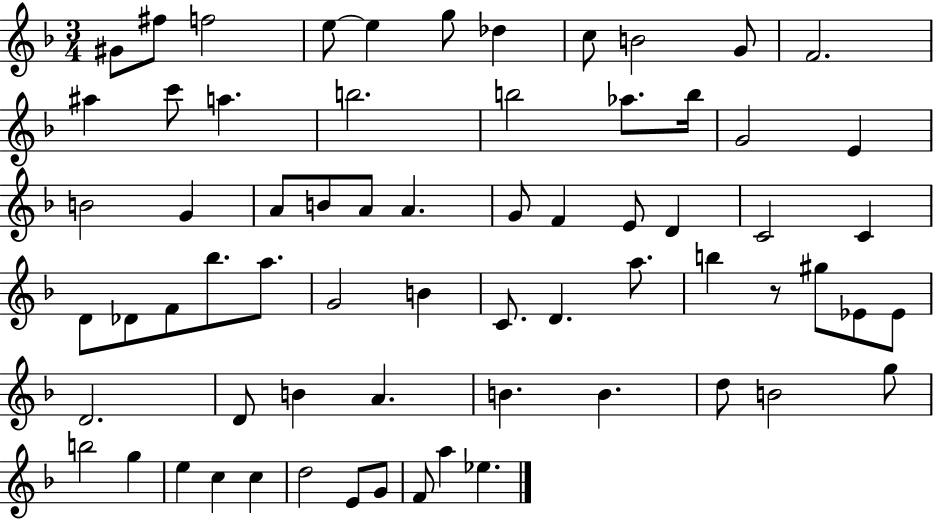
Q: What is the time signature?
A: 3/4